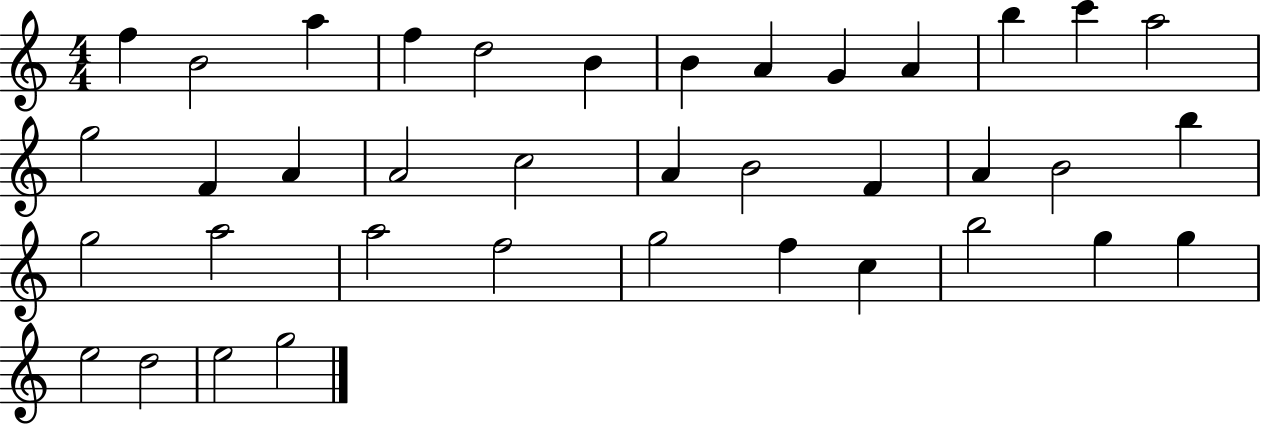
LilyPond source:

{
  \clef treble
  \numericTimeSignature
  \time 4/4
  \key c \major
  f''4 b'2 a''4 | f''4 d''2 b'4 | b'4 a'4 g'4 a'4 | b''4 c'''4 a''2 | \break g''2 f'4 a'4 | a'2 c''2 | a'4 b'2 f'4 | a'4 b'2 b''4 | \break g''2 a''2 | a''2 f''2 | g''2 f''4 c''4 | b''2 g''4 g''4 | \break e''2 d''2 | e''2 g''2 | \bar "|."
}